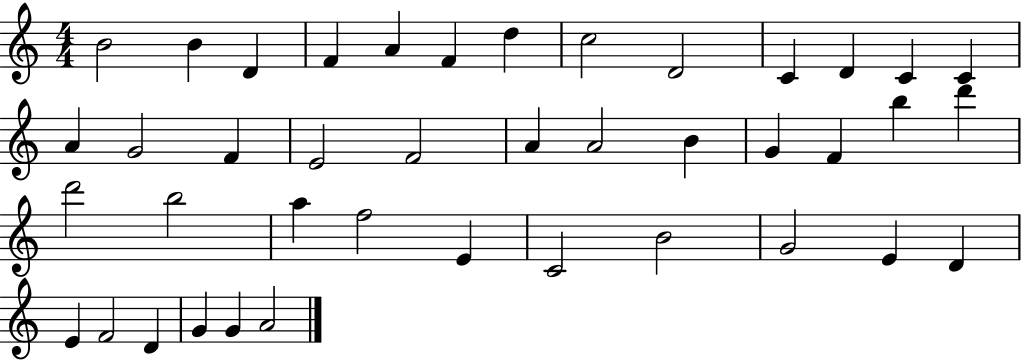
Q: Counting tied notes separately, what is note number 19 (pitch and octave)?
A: A4